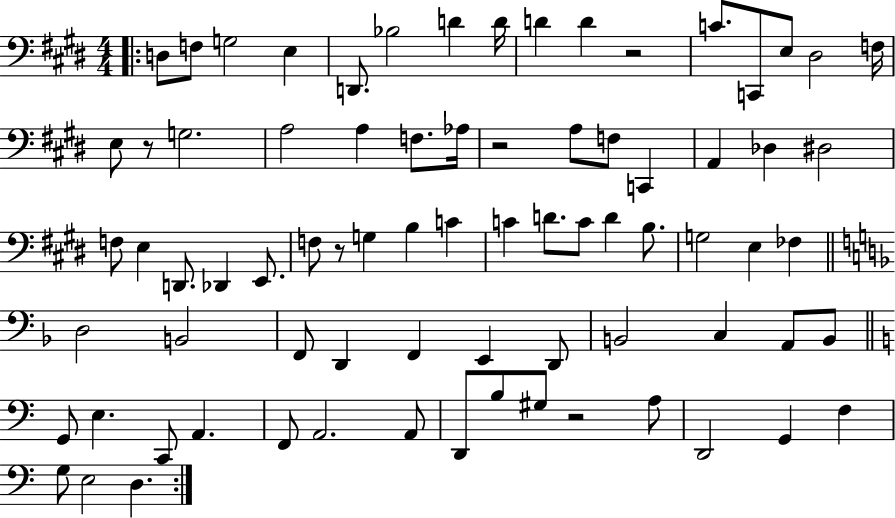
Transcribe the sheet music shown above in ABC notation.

X:1
T:
M:4/4
L:1/8
K:E clef=bass
|: =D, =F, =G,4 E,2 | =D,,3/2 _B,4 =D2 =D/2 | =D2 =D2 z4 | =C3/2 =C,, E, D,4 =F,/2 |
E, z =G,6 | A,4 A,2 =F,3/2 _A,/2 | z4 A, =F, =C,,2 | A,,2 _D,2 ^D,4 |
=F, E,2 =D,,3/2 _D,,2 E,,3/2 | =F, z =G,2 B,2 =C2 | =C2 =D3/2 =C =D2 B,3/2 | =G,4 E,2 _F,2 ||
K:F clef=bass
D,4 =B,,4 | F,, D,,2 F,,2 E,,2 D,, | =B,,4 C,2 A,, =B,, ||
K:C clef=bass
G,, E,3 C,, A,,3 | F,, A,,6 A,, | D,, B, ^G, z4 A, | D,,4 G,,2 F,2 |
G, E,4 D,3 :|